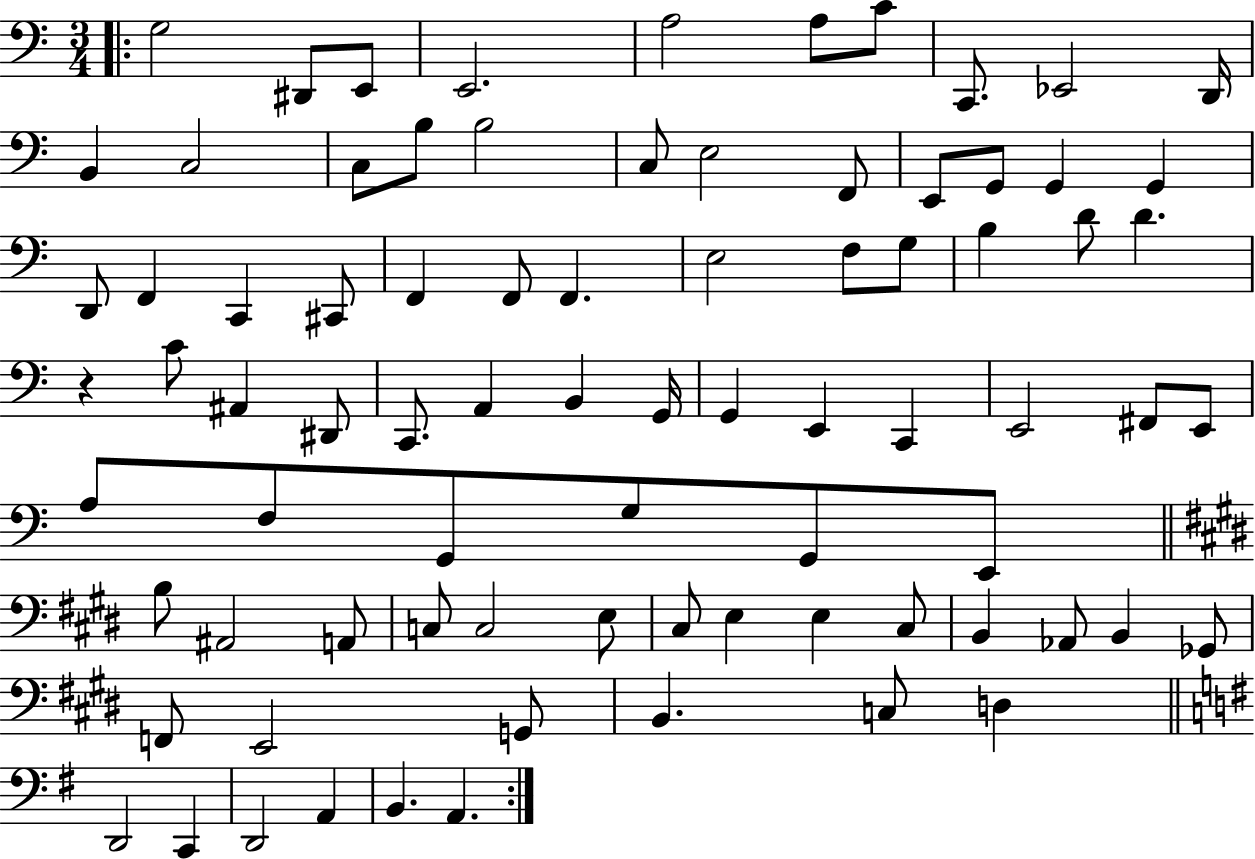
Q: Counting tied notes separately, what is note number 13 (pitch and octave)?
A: C3